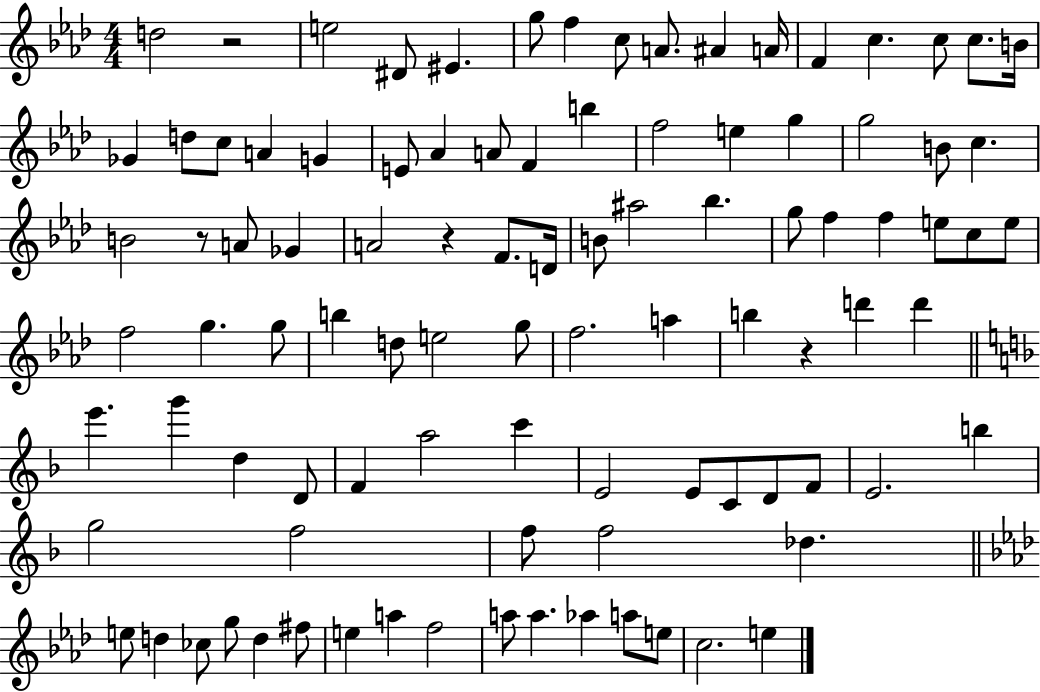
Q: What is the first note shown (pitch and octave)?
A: D5